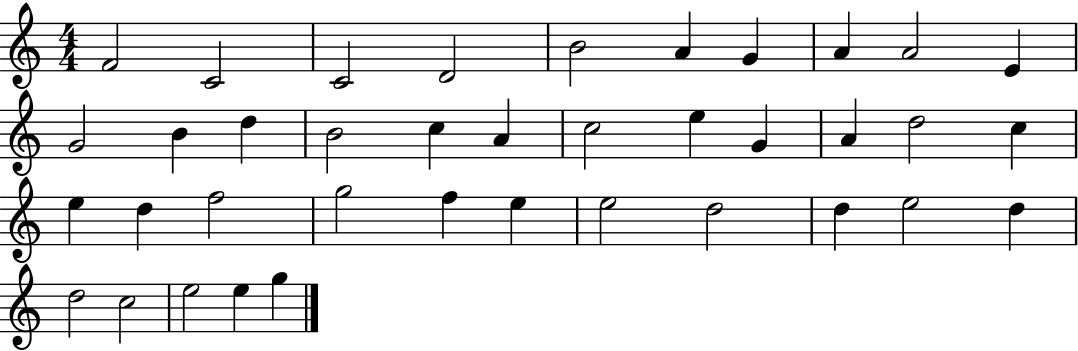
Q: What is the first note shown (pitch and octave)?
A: F4